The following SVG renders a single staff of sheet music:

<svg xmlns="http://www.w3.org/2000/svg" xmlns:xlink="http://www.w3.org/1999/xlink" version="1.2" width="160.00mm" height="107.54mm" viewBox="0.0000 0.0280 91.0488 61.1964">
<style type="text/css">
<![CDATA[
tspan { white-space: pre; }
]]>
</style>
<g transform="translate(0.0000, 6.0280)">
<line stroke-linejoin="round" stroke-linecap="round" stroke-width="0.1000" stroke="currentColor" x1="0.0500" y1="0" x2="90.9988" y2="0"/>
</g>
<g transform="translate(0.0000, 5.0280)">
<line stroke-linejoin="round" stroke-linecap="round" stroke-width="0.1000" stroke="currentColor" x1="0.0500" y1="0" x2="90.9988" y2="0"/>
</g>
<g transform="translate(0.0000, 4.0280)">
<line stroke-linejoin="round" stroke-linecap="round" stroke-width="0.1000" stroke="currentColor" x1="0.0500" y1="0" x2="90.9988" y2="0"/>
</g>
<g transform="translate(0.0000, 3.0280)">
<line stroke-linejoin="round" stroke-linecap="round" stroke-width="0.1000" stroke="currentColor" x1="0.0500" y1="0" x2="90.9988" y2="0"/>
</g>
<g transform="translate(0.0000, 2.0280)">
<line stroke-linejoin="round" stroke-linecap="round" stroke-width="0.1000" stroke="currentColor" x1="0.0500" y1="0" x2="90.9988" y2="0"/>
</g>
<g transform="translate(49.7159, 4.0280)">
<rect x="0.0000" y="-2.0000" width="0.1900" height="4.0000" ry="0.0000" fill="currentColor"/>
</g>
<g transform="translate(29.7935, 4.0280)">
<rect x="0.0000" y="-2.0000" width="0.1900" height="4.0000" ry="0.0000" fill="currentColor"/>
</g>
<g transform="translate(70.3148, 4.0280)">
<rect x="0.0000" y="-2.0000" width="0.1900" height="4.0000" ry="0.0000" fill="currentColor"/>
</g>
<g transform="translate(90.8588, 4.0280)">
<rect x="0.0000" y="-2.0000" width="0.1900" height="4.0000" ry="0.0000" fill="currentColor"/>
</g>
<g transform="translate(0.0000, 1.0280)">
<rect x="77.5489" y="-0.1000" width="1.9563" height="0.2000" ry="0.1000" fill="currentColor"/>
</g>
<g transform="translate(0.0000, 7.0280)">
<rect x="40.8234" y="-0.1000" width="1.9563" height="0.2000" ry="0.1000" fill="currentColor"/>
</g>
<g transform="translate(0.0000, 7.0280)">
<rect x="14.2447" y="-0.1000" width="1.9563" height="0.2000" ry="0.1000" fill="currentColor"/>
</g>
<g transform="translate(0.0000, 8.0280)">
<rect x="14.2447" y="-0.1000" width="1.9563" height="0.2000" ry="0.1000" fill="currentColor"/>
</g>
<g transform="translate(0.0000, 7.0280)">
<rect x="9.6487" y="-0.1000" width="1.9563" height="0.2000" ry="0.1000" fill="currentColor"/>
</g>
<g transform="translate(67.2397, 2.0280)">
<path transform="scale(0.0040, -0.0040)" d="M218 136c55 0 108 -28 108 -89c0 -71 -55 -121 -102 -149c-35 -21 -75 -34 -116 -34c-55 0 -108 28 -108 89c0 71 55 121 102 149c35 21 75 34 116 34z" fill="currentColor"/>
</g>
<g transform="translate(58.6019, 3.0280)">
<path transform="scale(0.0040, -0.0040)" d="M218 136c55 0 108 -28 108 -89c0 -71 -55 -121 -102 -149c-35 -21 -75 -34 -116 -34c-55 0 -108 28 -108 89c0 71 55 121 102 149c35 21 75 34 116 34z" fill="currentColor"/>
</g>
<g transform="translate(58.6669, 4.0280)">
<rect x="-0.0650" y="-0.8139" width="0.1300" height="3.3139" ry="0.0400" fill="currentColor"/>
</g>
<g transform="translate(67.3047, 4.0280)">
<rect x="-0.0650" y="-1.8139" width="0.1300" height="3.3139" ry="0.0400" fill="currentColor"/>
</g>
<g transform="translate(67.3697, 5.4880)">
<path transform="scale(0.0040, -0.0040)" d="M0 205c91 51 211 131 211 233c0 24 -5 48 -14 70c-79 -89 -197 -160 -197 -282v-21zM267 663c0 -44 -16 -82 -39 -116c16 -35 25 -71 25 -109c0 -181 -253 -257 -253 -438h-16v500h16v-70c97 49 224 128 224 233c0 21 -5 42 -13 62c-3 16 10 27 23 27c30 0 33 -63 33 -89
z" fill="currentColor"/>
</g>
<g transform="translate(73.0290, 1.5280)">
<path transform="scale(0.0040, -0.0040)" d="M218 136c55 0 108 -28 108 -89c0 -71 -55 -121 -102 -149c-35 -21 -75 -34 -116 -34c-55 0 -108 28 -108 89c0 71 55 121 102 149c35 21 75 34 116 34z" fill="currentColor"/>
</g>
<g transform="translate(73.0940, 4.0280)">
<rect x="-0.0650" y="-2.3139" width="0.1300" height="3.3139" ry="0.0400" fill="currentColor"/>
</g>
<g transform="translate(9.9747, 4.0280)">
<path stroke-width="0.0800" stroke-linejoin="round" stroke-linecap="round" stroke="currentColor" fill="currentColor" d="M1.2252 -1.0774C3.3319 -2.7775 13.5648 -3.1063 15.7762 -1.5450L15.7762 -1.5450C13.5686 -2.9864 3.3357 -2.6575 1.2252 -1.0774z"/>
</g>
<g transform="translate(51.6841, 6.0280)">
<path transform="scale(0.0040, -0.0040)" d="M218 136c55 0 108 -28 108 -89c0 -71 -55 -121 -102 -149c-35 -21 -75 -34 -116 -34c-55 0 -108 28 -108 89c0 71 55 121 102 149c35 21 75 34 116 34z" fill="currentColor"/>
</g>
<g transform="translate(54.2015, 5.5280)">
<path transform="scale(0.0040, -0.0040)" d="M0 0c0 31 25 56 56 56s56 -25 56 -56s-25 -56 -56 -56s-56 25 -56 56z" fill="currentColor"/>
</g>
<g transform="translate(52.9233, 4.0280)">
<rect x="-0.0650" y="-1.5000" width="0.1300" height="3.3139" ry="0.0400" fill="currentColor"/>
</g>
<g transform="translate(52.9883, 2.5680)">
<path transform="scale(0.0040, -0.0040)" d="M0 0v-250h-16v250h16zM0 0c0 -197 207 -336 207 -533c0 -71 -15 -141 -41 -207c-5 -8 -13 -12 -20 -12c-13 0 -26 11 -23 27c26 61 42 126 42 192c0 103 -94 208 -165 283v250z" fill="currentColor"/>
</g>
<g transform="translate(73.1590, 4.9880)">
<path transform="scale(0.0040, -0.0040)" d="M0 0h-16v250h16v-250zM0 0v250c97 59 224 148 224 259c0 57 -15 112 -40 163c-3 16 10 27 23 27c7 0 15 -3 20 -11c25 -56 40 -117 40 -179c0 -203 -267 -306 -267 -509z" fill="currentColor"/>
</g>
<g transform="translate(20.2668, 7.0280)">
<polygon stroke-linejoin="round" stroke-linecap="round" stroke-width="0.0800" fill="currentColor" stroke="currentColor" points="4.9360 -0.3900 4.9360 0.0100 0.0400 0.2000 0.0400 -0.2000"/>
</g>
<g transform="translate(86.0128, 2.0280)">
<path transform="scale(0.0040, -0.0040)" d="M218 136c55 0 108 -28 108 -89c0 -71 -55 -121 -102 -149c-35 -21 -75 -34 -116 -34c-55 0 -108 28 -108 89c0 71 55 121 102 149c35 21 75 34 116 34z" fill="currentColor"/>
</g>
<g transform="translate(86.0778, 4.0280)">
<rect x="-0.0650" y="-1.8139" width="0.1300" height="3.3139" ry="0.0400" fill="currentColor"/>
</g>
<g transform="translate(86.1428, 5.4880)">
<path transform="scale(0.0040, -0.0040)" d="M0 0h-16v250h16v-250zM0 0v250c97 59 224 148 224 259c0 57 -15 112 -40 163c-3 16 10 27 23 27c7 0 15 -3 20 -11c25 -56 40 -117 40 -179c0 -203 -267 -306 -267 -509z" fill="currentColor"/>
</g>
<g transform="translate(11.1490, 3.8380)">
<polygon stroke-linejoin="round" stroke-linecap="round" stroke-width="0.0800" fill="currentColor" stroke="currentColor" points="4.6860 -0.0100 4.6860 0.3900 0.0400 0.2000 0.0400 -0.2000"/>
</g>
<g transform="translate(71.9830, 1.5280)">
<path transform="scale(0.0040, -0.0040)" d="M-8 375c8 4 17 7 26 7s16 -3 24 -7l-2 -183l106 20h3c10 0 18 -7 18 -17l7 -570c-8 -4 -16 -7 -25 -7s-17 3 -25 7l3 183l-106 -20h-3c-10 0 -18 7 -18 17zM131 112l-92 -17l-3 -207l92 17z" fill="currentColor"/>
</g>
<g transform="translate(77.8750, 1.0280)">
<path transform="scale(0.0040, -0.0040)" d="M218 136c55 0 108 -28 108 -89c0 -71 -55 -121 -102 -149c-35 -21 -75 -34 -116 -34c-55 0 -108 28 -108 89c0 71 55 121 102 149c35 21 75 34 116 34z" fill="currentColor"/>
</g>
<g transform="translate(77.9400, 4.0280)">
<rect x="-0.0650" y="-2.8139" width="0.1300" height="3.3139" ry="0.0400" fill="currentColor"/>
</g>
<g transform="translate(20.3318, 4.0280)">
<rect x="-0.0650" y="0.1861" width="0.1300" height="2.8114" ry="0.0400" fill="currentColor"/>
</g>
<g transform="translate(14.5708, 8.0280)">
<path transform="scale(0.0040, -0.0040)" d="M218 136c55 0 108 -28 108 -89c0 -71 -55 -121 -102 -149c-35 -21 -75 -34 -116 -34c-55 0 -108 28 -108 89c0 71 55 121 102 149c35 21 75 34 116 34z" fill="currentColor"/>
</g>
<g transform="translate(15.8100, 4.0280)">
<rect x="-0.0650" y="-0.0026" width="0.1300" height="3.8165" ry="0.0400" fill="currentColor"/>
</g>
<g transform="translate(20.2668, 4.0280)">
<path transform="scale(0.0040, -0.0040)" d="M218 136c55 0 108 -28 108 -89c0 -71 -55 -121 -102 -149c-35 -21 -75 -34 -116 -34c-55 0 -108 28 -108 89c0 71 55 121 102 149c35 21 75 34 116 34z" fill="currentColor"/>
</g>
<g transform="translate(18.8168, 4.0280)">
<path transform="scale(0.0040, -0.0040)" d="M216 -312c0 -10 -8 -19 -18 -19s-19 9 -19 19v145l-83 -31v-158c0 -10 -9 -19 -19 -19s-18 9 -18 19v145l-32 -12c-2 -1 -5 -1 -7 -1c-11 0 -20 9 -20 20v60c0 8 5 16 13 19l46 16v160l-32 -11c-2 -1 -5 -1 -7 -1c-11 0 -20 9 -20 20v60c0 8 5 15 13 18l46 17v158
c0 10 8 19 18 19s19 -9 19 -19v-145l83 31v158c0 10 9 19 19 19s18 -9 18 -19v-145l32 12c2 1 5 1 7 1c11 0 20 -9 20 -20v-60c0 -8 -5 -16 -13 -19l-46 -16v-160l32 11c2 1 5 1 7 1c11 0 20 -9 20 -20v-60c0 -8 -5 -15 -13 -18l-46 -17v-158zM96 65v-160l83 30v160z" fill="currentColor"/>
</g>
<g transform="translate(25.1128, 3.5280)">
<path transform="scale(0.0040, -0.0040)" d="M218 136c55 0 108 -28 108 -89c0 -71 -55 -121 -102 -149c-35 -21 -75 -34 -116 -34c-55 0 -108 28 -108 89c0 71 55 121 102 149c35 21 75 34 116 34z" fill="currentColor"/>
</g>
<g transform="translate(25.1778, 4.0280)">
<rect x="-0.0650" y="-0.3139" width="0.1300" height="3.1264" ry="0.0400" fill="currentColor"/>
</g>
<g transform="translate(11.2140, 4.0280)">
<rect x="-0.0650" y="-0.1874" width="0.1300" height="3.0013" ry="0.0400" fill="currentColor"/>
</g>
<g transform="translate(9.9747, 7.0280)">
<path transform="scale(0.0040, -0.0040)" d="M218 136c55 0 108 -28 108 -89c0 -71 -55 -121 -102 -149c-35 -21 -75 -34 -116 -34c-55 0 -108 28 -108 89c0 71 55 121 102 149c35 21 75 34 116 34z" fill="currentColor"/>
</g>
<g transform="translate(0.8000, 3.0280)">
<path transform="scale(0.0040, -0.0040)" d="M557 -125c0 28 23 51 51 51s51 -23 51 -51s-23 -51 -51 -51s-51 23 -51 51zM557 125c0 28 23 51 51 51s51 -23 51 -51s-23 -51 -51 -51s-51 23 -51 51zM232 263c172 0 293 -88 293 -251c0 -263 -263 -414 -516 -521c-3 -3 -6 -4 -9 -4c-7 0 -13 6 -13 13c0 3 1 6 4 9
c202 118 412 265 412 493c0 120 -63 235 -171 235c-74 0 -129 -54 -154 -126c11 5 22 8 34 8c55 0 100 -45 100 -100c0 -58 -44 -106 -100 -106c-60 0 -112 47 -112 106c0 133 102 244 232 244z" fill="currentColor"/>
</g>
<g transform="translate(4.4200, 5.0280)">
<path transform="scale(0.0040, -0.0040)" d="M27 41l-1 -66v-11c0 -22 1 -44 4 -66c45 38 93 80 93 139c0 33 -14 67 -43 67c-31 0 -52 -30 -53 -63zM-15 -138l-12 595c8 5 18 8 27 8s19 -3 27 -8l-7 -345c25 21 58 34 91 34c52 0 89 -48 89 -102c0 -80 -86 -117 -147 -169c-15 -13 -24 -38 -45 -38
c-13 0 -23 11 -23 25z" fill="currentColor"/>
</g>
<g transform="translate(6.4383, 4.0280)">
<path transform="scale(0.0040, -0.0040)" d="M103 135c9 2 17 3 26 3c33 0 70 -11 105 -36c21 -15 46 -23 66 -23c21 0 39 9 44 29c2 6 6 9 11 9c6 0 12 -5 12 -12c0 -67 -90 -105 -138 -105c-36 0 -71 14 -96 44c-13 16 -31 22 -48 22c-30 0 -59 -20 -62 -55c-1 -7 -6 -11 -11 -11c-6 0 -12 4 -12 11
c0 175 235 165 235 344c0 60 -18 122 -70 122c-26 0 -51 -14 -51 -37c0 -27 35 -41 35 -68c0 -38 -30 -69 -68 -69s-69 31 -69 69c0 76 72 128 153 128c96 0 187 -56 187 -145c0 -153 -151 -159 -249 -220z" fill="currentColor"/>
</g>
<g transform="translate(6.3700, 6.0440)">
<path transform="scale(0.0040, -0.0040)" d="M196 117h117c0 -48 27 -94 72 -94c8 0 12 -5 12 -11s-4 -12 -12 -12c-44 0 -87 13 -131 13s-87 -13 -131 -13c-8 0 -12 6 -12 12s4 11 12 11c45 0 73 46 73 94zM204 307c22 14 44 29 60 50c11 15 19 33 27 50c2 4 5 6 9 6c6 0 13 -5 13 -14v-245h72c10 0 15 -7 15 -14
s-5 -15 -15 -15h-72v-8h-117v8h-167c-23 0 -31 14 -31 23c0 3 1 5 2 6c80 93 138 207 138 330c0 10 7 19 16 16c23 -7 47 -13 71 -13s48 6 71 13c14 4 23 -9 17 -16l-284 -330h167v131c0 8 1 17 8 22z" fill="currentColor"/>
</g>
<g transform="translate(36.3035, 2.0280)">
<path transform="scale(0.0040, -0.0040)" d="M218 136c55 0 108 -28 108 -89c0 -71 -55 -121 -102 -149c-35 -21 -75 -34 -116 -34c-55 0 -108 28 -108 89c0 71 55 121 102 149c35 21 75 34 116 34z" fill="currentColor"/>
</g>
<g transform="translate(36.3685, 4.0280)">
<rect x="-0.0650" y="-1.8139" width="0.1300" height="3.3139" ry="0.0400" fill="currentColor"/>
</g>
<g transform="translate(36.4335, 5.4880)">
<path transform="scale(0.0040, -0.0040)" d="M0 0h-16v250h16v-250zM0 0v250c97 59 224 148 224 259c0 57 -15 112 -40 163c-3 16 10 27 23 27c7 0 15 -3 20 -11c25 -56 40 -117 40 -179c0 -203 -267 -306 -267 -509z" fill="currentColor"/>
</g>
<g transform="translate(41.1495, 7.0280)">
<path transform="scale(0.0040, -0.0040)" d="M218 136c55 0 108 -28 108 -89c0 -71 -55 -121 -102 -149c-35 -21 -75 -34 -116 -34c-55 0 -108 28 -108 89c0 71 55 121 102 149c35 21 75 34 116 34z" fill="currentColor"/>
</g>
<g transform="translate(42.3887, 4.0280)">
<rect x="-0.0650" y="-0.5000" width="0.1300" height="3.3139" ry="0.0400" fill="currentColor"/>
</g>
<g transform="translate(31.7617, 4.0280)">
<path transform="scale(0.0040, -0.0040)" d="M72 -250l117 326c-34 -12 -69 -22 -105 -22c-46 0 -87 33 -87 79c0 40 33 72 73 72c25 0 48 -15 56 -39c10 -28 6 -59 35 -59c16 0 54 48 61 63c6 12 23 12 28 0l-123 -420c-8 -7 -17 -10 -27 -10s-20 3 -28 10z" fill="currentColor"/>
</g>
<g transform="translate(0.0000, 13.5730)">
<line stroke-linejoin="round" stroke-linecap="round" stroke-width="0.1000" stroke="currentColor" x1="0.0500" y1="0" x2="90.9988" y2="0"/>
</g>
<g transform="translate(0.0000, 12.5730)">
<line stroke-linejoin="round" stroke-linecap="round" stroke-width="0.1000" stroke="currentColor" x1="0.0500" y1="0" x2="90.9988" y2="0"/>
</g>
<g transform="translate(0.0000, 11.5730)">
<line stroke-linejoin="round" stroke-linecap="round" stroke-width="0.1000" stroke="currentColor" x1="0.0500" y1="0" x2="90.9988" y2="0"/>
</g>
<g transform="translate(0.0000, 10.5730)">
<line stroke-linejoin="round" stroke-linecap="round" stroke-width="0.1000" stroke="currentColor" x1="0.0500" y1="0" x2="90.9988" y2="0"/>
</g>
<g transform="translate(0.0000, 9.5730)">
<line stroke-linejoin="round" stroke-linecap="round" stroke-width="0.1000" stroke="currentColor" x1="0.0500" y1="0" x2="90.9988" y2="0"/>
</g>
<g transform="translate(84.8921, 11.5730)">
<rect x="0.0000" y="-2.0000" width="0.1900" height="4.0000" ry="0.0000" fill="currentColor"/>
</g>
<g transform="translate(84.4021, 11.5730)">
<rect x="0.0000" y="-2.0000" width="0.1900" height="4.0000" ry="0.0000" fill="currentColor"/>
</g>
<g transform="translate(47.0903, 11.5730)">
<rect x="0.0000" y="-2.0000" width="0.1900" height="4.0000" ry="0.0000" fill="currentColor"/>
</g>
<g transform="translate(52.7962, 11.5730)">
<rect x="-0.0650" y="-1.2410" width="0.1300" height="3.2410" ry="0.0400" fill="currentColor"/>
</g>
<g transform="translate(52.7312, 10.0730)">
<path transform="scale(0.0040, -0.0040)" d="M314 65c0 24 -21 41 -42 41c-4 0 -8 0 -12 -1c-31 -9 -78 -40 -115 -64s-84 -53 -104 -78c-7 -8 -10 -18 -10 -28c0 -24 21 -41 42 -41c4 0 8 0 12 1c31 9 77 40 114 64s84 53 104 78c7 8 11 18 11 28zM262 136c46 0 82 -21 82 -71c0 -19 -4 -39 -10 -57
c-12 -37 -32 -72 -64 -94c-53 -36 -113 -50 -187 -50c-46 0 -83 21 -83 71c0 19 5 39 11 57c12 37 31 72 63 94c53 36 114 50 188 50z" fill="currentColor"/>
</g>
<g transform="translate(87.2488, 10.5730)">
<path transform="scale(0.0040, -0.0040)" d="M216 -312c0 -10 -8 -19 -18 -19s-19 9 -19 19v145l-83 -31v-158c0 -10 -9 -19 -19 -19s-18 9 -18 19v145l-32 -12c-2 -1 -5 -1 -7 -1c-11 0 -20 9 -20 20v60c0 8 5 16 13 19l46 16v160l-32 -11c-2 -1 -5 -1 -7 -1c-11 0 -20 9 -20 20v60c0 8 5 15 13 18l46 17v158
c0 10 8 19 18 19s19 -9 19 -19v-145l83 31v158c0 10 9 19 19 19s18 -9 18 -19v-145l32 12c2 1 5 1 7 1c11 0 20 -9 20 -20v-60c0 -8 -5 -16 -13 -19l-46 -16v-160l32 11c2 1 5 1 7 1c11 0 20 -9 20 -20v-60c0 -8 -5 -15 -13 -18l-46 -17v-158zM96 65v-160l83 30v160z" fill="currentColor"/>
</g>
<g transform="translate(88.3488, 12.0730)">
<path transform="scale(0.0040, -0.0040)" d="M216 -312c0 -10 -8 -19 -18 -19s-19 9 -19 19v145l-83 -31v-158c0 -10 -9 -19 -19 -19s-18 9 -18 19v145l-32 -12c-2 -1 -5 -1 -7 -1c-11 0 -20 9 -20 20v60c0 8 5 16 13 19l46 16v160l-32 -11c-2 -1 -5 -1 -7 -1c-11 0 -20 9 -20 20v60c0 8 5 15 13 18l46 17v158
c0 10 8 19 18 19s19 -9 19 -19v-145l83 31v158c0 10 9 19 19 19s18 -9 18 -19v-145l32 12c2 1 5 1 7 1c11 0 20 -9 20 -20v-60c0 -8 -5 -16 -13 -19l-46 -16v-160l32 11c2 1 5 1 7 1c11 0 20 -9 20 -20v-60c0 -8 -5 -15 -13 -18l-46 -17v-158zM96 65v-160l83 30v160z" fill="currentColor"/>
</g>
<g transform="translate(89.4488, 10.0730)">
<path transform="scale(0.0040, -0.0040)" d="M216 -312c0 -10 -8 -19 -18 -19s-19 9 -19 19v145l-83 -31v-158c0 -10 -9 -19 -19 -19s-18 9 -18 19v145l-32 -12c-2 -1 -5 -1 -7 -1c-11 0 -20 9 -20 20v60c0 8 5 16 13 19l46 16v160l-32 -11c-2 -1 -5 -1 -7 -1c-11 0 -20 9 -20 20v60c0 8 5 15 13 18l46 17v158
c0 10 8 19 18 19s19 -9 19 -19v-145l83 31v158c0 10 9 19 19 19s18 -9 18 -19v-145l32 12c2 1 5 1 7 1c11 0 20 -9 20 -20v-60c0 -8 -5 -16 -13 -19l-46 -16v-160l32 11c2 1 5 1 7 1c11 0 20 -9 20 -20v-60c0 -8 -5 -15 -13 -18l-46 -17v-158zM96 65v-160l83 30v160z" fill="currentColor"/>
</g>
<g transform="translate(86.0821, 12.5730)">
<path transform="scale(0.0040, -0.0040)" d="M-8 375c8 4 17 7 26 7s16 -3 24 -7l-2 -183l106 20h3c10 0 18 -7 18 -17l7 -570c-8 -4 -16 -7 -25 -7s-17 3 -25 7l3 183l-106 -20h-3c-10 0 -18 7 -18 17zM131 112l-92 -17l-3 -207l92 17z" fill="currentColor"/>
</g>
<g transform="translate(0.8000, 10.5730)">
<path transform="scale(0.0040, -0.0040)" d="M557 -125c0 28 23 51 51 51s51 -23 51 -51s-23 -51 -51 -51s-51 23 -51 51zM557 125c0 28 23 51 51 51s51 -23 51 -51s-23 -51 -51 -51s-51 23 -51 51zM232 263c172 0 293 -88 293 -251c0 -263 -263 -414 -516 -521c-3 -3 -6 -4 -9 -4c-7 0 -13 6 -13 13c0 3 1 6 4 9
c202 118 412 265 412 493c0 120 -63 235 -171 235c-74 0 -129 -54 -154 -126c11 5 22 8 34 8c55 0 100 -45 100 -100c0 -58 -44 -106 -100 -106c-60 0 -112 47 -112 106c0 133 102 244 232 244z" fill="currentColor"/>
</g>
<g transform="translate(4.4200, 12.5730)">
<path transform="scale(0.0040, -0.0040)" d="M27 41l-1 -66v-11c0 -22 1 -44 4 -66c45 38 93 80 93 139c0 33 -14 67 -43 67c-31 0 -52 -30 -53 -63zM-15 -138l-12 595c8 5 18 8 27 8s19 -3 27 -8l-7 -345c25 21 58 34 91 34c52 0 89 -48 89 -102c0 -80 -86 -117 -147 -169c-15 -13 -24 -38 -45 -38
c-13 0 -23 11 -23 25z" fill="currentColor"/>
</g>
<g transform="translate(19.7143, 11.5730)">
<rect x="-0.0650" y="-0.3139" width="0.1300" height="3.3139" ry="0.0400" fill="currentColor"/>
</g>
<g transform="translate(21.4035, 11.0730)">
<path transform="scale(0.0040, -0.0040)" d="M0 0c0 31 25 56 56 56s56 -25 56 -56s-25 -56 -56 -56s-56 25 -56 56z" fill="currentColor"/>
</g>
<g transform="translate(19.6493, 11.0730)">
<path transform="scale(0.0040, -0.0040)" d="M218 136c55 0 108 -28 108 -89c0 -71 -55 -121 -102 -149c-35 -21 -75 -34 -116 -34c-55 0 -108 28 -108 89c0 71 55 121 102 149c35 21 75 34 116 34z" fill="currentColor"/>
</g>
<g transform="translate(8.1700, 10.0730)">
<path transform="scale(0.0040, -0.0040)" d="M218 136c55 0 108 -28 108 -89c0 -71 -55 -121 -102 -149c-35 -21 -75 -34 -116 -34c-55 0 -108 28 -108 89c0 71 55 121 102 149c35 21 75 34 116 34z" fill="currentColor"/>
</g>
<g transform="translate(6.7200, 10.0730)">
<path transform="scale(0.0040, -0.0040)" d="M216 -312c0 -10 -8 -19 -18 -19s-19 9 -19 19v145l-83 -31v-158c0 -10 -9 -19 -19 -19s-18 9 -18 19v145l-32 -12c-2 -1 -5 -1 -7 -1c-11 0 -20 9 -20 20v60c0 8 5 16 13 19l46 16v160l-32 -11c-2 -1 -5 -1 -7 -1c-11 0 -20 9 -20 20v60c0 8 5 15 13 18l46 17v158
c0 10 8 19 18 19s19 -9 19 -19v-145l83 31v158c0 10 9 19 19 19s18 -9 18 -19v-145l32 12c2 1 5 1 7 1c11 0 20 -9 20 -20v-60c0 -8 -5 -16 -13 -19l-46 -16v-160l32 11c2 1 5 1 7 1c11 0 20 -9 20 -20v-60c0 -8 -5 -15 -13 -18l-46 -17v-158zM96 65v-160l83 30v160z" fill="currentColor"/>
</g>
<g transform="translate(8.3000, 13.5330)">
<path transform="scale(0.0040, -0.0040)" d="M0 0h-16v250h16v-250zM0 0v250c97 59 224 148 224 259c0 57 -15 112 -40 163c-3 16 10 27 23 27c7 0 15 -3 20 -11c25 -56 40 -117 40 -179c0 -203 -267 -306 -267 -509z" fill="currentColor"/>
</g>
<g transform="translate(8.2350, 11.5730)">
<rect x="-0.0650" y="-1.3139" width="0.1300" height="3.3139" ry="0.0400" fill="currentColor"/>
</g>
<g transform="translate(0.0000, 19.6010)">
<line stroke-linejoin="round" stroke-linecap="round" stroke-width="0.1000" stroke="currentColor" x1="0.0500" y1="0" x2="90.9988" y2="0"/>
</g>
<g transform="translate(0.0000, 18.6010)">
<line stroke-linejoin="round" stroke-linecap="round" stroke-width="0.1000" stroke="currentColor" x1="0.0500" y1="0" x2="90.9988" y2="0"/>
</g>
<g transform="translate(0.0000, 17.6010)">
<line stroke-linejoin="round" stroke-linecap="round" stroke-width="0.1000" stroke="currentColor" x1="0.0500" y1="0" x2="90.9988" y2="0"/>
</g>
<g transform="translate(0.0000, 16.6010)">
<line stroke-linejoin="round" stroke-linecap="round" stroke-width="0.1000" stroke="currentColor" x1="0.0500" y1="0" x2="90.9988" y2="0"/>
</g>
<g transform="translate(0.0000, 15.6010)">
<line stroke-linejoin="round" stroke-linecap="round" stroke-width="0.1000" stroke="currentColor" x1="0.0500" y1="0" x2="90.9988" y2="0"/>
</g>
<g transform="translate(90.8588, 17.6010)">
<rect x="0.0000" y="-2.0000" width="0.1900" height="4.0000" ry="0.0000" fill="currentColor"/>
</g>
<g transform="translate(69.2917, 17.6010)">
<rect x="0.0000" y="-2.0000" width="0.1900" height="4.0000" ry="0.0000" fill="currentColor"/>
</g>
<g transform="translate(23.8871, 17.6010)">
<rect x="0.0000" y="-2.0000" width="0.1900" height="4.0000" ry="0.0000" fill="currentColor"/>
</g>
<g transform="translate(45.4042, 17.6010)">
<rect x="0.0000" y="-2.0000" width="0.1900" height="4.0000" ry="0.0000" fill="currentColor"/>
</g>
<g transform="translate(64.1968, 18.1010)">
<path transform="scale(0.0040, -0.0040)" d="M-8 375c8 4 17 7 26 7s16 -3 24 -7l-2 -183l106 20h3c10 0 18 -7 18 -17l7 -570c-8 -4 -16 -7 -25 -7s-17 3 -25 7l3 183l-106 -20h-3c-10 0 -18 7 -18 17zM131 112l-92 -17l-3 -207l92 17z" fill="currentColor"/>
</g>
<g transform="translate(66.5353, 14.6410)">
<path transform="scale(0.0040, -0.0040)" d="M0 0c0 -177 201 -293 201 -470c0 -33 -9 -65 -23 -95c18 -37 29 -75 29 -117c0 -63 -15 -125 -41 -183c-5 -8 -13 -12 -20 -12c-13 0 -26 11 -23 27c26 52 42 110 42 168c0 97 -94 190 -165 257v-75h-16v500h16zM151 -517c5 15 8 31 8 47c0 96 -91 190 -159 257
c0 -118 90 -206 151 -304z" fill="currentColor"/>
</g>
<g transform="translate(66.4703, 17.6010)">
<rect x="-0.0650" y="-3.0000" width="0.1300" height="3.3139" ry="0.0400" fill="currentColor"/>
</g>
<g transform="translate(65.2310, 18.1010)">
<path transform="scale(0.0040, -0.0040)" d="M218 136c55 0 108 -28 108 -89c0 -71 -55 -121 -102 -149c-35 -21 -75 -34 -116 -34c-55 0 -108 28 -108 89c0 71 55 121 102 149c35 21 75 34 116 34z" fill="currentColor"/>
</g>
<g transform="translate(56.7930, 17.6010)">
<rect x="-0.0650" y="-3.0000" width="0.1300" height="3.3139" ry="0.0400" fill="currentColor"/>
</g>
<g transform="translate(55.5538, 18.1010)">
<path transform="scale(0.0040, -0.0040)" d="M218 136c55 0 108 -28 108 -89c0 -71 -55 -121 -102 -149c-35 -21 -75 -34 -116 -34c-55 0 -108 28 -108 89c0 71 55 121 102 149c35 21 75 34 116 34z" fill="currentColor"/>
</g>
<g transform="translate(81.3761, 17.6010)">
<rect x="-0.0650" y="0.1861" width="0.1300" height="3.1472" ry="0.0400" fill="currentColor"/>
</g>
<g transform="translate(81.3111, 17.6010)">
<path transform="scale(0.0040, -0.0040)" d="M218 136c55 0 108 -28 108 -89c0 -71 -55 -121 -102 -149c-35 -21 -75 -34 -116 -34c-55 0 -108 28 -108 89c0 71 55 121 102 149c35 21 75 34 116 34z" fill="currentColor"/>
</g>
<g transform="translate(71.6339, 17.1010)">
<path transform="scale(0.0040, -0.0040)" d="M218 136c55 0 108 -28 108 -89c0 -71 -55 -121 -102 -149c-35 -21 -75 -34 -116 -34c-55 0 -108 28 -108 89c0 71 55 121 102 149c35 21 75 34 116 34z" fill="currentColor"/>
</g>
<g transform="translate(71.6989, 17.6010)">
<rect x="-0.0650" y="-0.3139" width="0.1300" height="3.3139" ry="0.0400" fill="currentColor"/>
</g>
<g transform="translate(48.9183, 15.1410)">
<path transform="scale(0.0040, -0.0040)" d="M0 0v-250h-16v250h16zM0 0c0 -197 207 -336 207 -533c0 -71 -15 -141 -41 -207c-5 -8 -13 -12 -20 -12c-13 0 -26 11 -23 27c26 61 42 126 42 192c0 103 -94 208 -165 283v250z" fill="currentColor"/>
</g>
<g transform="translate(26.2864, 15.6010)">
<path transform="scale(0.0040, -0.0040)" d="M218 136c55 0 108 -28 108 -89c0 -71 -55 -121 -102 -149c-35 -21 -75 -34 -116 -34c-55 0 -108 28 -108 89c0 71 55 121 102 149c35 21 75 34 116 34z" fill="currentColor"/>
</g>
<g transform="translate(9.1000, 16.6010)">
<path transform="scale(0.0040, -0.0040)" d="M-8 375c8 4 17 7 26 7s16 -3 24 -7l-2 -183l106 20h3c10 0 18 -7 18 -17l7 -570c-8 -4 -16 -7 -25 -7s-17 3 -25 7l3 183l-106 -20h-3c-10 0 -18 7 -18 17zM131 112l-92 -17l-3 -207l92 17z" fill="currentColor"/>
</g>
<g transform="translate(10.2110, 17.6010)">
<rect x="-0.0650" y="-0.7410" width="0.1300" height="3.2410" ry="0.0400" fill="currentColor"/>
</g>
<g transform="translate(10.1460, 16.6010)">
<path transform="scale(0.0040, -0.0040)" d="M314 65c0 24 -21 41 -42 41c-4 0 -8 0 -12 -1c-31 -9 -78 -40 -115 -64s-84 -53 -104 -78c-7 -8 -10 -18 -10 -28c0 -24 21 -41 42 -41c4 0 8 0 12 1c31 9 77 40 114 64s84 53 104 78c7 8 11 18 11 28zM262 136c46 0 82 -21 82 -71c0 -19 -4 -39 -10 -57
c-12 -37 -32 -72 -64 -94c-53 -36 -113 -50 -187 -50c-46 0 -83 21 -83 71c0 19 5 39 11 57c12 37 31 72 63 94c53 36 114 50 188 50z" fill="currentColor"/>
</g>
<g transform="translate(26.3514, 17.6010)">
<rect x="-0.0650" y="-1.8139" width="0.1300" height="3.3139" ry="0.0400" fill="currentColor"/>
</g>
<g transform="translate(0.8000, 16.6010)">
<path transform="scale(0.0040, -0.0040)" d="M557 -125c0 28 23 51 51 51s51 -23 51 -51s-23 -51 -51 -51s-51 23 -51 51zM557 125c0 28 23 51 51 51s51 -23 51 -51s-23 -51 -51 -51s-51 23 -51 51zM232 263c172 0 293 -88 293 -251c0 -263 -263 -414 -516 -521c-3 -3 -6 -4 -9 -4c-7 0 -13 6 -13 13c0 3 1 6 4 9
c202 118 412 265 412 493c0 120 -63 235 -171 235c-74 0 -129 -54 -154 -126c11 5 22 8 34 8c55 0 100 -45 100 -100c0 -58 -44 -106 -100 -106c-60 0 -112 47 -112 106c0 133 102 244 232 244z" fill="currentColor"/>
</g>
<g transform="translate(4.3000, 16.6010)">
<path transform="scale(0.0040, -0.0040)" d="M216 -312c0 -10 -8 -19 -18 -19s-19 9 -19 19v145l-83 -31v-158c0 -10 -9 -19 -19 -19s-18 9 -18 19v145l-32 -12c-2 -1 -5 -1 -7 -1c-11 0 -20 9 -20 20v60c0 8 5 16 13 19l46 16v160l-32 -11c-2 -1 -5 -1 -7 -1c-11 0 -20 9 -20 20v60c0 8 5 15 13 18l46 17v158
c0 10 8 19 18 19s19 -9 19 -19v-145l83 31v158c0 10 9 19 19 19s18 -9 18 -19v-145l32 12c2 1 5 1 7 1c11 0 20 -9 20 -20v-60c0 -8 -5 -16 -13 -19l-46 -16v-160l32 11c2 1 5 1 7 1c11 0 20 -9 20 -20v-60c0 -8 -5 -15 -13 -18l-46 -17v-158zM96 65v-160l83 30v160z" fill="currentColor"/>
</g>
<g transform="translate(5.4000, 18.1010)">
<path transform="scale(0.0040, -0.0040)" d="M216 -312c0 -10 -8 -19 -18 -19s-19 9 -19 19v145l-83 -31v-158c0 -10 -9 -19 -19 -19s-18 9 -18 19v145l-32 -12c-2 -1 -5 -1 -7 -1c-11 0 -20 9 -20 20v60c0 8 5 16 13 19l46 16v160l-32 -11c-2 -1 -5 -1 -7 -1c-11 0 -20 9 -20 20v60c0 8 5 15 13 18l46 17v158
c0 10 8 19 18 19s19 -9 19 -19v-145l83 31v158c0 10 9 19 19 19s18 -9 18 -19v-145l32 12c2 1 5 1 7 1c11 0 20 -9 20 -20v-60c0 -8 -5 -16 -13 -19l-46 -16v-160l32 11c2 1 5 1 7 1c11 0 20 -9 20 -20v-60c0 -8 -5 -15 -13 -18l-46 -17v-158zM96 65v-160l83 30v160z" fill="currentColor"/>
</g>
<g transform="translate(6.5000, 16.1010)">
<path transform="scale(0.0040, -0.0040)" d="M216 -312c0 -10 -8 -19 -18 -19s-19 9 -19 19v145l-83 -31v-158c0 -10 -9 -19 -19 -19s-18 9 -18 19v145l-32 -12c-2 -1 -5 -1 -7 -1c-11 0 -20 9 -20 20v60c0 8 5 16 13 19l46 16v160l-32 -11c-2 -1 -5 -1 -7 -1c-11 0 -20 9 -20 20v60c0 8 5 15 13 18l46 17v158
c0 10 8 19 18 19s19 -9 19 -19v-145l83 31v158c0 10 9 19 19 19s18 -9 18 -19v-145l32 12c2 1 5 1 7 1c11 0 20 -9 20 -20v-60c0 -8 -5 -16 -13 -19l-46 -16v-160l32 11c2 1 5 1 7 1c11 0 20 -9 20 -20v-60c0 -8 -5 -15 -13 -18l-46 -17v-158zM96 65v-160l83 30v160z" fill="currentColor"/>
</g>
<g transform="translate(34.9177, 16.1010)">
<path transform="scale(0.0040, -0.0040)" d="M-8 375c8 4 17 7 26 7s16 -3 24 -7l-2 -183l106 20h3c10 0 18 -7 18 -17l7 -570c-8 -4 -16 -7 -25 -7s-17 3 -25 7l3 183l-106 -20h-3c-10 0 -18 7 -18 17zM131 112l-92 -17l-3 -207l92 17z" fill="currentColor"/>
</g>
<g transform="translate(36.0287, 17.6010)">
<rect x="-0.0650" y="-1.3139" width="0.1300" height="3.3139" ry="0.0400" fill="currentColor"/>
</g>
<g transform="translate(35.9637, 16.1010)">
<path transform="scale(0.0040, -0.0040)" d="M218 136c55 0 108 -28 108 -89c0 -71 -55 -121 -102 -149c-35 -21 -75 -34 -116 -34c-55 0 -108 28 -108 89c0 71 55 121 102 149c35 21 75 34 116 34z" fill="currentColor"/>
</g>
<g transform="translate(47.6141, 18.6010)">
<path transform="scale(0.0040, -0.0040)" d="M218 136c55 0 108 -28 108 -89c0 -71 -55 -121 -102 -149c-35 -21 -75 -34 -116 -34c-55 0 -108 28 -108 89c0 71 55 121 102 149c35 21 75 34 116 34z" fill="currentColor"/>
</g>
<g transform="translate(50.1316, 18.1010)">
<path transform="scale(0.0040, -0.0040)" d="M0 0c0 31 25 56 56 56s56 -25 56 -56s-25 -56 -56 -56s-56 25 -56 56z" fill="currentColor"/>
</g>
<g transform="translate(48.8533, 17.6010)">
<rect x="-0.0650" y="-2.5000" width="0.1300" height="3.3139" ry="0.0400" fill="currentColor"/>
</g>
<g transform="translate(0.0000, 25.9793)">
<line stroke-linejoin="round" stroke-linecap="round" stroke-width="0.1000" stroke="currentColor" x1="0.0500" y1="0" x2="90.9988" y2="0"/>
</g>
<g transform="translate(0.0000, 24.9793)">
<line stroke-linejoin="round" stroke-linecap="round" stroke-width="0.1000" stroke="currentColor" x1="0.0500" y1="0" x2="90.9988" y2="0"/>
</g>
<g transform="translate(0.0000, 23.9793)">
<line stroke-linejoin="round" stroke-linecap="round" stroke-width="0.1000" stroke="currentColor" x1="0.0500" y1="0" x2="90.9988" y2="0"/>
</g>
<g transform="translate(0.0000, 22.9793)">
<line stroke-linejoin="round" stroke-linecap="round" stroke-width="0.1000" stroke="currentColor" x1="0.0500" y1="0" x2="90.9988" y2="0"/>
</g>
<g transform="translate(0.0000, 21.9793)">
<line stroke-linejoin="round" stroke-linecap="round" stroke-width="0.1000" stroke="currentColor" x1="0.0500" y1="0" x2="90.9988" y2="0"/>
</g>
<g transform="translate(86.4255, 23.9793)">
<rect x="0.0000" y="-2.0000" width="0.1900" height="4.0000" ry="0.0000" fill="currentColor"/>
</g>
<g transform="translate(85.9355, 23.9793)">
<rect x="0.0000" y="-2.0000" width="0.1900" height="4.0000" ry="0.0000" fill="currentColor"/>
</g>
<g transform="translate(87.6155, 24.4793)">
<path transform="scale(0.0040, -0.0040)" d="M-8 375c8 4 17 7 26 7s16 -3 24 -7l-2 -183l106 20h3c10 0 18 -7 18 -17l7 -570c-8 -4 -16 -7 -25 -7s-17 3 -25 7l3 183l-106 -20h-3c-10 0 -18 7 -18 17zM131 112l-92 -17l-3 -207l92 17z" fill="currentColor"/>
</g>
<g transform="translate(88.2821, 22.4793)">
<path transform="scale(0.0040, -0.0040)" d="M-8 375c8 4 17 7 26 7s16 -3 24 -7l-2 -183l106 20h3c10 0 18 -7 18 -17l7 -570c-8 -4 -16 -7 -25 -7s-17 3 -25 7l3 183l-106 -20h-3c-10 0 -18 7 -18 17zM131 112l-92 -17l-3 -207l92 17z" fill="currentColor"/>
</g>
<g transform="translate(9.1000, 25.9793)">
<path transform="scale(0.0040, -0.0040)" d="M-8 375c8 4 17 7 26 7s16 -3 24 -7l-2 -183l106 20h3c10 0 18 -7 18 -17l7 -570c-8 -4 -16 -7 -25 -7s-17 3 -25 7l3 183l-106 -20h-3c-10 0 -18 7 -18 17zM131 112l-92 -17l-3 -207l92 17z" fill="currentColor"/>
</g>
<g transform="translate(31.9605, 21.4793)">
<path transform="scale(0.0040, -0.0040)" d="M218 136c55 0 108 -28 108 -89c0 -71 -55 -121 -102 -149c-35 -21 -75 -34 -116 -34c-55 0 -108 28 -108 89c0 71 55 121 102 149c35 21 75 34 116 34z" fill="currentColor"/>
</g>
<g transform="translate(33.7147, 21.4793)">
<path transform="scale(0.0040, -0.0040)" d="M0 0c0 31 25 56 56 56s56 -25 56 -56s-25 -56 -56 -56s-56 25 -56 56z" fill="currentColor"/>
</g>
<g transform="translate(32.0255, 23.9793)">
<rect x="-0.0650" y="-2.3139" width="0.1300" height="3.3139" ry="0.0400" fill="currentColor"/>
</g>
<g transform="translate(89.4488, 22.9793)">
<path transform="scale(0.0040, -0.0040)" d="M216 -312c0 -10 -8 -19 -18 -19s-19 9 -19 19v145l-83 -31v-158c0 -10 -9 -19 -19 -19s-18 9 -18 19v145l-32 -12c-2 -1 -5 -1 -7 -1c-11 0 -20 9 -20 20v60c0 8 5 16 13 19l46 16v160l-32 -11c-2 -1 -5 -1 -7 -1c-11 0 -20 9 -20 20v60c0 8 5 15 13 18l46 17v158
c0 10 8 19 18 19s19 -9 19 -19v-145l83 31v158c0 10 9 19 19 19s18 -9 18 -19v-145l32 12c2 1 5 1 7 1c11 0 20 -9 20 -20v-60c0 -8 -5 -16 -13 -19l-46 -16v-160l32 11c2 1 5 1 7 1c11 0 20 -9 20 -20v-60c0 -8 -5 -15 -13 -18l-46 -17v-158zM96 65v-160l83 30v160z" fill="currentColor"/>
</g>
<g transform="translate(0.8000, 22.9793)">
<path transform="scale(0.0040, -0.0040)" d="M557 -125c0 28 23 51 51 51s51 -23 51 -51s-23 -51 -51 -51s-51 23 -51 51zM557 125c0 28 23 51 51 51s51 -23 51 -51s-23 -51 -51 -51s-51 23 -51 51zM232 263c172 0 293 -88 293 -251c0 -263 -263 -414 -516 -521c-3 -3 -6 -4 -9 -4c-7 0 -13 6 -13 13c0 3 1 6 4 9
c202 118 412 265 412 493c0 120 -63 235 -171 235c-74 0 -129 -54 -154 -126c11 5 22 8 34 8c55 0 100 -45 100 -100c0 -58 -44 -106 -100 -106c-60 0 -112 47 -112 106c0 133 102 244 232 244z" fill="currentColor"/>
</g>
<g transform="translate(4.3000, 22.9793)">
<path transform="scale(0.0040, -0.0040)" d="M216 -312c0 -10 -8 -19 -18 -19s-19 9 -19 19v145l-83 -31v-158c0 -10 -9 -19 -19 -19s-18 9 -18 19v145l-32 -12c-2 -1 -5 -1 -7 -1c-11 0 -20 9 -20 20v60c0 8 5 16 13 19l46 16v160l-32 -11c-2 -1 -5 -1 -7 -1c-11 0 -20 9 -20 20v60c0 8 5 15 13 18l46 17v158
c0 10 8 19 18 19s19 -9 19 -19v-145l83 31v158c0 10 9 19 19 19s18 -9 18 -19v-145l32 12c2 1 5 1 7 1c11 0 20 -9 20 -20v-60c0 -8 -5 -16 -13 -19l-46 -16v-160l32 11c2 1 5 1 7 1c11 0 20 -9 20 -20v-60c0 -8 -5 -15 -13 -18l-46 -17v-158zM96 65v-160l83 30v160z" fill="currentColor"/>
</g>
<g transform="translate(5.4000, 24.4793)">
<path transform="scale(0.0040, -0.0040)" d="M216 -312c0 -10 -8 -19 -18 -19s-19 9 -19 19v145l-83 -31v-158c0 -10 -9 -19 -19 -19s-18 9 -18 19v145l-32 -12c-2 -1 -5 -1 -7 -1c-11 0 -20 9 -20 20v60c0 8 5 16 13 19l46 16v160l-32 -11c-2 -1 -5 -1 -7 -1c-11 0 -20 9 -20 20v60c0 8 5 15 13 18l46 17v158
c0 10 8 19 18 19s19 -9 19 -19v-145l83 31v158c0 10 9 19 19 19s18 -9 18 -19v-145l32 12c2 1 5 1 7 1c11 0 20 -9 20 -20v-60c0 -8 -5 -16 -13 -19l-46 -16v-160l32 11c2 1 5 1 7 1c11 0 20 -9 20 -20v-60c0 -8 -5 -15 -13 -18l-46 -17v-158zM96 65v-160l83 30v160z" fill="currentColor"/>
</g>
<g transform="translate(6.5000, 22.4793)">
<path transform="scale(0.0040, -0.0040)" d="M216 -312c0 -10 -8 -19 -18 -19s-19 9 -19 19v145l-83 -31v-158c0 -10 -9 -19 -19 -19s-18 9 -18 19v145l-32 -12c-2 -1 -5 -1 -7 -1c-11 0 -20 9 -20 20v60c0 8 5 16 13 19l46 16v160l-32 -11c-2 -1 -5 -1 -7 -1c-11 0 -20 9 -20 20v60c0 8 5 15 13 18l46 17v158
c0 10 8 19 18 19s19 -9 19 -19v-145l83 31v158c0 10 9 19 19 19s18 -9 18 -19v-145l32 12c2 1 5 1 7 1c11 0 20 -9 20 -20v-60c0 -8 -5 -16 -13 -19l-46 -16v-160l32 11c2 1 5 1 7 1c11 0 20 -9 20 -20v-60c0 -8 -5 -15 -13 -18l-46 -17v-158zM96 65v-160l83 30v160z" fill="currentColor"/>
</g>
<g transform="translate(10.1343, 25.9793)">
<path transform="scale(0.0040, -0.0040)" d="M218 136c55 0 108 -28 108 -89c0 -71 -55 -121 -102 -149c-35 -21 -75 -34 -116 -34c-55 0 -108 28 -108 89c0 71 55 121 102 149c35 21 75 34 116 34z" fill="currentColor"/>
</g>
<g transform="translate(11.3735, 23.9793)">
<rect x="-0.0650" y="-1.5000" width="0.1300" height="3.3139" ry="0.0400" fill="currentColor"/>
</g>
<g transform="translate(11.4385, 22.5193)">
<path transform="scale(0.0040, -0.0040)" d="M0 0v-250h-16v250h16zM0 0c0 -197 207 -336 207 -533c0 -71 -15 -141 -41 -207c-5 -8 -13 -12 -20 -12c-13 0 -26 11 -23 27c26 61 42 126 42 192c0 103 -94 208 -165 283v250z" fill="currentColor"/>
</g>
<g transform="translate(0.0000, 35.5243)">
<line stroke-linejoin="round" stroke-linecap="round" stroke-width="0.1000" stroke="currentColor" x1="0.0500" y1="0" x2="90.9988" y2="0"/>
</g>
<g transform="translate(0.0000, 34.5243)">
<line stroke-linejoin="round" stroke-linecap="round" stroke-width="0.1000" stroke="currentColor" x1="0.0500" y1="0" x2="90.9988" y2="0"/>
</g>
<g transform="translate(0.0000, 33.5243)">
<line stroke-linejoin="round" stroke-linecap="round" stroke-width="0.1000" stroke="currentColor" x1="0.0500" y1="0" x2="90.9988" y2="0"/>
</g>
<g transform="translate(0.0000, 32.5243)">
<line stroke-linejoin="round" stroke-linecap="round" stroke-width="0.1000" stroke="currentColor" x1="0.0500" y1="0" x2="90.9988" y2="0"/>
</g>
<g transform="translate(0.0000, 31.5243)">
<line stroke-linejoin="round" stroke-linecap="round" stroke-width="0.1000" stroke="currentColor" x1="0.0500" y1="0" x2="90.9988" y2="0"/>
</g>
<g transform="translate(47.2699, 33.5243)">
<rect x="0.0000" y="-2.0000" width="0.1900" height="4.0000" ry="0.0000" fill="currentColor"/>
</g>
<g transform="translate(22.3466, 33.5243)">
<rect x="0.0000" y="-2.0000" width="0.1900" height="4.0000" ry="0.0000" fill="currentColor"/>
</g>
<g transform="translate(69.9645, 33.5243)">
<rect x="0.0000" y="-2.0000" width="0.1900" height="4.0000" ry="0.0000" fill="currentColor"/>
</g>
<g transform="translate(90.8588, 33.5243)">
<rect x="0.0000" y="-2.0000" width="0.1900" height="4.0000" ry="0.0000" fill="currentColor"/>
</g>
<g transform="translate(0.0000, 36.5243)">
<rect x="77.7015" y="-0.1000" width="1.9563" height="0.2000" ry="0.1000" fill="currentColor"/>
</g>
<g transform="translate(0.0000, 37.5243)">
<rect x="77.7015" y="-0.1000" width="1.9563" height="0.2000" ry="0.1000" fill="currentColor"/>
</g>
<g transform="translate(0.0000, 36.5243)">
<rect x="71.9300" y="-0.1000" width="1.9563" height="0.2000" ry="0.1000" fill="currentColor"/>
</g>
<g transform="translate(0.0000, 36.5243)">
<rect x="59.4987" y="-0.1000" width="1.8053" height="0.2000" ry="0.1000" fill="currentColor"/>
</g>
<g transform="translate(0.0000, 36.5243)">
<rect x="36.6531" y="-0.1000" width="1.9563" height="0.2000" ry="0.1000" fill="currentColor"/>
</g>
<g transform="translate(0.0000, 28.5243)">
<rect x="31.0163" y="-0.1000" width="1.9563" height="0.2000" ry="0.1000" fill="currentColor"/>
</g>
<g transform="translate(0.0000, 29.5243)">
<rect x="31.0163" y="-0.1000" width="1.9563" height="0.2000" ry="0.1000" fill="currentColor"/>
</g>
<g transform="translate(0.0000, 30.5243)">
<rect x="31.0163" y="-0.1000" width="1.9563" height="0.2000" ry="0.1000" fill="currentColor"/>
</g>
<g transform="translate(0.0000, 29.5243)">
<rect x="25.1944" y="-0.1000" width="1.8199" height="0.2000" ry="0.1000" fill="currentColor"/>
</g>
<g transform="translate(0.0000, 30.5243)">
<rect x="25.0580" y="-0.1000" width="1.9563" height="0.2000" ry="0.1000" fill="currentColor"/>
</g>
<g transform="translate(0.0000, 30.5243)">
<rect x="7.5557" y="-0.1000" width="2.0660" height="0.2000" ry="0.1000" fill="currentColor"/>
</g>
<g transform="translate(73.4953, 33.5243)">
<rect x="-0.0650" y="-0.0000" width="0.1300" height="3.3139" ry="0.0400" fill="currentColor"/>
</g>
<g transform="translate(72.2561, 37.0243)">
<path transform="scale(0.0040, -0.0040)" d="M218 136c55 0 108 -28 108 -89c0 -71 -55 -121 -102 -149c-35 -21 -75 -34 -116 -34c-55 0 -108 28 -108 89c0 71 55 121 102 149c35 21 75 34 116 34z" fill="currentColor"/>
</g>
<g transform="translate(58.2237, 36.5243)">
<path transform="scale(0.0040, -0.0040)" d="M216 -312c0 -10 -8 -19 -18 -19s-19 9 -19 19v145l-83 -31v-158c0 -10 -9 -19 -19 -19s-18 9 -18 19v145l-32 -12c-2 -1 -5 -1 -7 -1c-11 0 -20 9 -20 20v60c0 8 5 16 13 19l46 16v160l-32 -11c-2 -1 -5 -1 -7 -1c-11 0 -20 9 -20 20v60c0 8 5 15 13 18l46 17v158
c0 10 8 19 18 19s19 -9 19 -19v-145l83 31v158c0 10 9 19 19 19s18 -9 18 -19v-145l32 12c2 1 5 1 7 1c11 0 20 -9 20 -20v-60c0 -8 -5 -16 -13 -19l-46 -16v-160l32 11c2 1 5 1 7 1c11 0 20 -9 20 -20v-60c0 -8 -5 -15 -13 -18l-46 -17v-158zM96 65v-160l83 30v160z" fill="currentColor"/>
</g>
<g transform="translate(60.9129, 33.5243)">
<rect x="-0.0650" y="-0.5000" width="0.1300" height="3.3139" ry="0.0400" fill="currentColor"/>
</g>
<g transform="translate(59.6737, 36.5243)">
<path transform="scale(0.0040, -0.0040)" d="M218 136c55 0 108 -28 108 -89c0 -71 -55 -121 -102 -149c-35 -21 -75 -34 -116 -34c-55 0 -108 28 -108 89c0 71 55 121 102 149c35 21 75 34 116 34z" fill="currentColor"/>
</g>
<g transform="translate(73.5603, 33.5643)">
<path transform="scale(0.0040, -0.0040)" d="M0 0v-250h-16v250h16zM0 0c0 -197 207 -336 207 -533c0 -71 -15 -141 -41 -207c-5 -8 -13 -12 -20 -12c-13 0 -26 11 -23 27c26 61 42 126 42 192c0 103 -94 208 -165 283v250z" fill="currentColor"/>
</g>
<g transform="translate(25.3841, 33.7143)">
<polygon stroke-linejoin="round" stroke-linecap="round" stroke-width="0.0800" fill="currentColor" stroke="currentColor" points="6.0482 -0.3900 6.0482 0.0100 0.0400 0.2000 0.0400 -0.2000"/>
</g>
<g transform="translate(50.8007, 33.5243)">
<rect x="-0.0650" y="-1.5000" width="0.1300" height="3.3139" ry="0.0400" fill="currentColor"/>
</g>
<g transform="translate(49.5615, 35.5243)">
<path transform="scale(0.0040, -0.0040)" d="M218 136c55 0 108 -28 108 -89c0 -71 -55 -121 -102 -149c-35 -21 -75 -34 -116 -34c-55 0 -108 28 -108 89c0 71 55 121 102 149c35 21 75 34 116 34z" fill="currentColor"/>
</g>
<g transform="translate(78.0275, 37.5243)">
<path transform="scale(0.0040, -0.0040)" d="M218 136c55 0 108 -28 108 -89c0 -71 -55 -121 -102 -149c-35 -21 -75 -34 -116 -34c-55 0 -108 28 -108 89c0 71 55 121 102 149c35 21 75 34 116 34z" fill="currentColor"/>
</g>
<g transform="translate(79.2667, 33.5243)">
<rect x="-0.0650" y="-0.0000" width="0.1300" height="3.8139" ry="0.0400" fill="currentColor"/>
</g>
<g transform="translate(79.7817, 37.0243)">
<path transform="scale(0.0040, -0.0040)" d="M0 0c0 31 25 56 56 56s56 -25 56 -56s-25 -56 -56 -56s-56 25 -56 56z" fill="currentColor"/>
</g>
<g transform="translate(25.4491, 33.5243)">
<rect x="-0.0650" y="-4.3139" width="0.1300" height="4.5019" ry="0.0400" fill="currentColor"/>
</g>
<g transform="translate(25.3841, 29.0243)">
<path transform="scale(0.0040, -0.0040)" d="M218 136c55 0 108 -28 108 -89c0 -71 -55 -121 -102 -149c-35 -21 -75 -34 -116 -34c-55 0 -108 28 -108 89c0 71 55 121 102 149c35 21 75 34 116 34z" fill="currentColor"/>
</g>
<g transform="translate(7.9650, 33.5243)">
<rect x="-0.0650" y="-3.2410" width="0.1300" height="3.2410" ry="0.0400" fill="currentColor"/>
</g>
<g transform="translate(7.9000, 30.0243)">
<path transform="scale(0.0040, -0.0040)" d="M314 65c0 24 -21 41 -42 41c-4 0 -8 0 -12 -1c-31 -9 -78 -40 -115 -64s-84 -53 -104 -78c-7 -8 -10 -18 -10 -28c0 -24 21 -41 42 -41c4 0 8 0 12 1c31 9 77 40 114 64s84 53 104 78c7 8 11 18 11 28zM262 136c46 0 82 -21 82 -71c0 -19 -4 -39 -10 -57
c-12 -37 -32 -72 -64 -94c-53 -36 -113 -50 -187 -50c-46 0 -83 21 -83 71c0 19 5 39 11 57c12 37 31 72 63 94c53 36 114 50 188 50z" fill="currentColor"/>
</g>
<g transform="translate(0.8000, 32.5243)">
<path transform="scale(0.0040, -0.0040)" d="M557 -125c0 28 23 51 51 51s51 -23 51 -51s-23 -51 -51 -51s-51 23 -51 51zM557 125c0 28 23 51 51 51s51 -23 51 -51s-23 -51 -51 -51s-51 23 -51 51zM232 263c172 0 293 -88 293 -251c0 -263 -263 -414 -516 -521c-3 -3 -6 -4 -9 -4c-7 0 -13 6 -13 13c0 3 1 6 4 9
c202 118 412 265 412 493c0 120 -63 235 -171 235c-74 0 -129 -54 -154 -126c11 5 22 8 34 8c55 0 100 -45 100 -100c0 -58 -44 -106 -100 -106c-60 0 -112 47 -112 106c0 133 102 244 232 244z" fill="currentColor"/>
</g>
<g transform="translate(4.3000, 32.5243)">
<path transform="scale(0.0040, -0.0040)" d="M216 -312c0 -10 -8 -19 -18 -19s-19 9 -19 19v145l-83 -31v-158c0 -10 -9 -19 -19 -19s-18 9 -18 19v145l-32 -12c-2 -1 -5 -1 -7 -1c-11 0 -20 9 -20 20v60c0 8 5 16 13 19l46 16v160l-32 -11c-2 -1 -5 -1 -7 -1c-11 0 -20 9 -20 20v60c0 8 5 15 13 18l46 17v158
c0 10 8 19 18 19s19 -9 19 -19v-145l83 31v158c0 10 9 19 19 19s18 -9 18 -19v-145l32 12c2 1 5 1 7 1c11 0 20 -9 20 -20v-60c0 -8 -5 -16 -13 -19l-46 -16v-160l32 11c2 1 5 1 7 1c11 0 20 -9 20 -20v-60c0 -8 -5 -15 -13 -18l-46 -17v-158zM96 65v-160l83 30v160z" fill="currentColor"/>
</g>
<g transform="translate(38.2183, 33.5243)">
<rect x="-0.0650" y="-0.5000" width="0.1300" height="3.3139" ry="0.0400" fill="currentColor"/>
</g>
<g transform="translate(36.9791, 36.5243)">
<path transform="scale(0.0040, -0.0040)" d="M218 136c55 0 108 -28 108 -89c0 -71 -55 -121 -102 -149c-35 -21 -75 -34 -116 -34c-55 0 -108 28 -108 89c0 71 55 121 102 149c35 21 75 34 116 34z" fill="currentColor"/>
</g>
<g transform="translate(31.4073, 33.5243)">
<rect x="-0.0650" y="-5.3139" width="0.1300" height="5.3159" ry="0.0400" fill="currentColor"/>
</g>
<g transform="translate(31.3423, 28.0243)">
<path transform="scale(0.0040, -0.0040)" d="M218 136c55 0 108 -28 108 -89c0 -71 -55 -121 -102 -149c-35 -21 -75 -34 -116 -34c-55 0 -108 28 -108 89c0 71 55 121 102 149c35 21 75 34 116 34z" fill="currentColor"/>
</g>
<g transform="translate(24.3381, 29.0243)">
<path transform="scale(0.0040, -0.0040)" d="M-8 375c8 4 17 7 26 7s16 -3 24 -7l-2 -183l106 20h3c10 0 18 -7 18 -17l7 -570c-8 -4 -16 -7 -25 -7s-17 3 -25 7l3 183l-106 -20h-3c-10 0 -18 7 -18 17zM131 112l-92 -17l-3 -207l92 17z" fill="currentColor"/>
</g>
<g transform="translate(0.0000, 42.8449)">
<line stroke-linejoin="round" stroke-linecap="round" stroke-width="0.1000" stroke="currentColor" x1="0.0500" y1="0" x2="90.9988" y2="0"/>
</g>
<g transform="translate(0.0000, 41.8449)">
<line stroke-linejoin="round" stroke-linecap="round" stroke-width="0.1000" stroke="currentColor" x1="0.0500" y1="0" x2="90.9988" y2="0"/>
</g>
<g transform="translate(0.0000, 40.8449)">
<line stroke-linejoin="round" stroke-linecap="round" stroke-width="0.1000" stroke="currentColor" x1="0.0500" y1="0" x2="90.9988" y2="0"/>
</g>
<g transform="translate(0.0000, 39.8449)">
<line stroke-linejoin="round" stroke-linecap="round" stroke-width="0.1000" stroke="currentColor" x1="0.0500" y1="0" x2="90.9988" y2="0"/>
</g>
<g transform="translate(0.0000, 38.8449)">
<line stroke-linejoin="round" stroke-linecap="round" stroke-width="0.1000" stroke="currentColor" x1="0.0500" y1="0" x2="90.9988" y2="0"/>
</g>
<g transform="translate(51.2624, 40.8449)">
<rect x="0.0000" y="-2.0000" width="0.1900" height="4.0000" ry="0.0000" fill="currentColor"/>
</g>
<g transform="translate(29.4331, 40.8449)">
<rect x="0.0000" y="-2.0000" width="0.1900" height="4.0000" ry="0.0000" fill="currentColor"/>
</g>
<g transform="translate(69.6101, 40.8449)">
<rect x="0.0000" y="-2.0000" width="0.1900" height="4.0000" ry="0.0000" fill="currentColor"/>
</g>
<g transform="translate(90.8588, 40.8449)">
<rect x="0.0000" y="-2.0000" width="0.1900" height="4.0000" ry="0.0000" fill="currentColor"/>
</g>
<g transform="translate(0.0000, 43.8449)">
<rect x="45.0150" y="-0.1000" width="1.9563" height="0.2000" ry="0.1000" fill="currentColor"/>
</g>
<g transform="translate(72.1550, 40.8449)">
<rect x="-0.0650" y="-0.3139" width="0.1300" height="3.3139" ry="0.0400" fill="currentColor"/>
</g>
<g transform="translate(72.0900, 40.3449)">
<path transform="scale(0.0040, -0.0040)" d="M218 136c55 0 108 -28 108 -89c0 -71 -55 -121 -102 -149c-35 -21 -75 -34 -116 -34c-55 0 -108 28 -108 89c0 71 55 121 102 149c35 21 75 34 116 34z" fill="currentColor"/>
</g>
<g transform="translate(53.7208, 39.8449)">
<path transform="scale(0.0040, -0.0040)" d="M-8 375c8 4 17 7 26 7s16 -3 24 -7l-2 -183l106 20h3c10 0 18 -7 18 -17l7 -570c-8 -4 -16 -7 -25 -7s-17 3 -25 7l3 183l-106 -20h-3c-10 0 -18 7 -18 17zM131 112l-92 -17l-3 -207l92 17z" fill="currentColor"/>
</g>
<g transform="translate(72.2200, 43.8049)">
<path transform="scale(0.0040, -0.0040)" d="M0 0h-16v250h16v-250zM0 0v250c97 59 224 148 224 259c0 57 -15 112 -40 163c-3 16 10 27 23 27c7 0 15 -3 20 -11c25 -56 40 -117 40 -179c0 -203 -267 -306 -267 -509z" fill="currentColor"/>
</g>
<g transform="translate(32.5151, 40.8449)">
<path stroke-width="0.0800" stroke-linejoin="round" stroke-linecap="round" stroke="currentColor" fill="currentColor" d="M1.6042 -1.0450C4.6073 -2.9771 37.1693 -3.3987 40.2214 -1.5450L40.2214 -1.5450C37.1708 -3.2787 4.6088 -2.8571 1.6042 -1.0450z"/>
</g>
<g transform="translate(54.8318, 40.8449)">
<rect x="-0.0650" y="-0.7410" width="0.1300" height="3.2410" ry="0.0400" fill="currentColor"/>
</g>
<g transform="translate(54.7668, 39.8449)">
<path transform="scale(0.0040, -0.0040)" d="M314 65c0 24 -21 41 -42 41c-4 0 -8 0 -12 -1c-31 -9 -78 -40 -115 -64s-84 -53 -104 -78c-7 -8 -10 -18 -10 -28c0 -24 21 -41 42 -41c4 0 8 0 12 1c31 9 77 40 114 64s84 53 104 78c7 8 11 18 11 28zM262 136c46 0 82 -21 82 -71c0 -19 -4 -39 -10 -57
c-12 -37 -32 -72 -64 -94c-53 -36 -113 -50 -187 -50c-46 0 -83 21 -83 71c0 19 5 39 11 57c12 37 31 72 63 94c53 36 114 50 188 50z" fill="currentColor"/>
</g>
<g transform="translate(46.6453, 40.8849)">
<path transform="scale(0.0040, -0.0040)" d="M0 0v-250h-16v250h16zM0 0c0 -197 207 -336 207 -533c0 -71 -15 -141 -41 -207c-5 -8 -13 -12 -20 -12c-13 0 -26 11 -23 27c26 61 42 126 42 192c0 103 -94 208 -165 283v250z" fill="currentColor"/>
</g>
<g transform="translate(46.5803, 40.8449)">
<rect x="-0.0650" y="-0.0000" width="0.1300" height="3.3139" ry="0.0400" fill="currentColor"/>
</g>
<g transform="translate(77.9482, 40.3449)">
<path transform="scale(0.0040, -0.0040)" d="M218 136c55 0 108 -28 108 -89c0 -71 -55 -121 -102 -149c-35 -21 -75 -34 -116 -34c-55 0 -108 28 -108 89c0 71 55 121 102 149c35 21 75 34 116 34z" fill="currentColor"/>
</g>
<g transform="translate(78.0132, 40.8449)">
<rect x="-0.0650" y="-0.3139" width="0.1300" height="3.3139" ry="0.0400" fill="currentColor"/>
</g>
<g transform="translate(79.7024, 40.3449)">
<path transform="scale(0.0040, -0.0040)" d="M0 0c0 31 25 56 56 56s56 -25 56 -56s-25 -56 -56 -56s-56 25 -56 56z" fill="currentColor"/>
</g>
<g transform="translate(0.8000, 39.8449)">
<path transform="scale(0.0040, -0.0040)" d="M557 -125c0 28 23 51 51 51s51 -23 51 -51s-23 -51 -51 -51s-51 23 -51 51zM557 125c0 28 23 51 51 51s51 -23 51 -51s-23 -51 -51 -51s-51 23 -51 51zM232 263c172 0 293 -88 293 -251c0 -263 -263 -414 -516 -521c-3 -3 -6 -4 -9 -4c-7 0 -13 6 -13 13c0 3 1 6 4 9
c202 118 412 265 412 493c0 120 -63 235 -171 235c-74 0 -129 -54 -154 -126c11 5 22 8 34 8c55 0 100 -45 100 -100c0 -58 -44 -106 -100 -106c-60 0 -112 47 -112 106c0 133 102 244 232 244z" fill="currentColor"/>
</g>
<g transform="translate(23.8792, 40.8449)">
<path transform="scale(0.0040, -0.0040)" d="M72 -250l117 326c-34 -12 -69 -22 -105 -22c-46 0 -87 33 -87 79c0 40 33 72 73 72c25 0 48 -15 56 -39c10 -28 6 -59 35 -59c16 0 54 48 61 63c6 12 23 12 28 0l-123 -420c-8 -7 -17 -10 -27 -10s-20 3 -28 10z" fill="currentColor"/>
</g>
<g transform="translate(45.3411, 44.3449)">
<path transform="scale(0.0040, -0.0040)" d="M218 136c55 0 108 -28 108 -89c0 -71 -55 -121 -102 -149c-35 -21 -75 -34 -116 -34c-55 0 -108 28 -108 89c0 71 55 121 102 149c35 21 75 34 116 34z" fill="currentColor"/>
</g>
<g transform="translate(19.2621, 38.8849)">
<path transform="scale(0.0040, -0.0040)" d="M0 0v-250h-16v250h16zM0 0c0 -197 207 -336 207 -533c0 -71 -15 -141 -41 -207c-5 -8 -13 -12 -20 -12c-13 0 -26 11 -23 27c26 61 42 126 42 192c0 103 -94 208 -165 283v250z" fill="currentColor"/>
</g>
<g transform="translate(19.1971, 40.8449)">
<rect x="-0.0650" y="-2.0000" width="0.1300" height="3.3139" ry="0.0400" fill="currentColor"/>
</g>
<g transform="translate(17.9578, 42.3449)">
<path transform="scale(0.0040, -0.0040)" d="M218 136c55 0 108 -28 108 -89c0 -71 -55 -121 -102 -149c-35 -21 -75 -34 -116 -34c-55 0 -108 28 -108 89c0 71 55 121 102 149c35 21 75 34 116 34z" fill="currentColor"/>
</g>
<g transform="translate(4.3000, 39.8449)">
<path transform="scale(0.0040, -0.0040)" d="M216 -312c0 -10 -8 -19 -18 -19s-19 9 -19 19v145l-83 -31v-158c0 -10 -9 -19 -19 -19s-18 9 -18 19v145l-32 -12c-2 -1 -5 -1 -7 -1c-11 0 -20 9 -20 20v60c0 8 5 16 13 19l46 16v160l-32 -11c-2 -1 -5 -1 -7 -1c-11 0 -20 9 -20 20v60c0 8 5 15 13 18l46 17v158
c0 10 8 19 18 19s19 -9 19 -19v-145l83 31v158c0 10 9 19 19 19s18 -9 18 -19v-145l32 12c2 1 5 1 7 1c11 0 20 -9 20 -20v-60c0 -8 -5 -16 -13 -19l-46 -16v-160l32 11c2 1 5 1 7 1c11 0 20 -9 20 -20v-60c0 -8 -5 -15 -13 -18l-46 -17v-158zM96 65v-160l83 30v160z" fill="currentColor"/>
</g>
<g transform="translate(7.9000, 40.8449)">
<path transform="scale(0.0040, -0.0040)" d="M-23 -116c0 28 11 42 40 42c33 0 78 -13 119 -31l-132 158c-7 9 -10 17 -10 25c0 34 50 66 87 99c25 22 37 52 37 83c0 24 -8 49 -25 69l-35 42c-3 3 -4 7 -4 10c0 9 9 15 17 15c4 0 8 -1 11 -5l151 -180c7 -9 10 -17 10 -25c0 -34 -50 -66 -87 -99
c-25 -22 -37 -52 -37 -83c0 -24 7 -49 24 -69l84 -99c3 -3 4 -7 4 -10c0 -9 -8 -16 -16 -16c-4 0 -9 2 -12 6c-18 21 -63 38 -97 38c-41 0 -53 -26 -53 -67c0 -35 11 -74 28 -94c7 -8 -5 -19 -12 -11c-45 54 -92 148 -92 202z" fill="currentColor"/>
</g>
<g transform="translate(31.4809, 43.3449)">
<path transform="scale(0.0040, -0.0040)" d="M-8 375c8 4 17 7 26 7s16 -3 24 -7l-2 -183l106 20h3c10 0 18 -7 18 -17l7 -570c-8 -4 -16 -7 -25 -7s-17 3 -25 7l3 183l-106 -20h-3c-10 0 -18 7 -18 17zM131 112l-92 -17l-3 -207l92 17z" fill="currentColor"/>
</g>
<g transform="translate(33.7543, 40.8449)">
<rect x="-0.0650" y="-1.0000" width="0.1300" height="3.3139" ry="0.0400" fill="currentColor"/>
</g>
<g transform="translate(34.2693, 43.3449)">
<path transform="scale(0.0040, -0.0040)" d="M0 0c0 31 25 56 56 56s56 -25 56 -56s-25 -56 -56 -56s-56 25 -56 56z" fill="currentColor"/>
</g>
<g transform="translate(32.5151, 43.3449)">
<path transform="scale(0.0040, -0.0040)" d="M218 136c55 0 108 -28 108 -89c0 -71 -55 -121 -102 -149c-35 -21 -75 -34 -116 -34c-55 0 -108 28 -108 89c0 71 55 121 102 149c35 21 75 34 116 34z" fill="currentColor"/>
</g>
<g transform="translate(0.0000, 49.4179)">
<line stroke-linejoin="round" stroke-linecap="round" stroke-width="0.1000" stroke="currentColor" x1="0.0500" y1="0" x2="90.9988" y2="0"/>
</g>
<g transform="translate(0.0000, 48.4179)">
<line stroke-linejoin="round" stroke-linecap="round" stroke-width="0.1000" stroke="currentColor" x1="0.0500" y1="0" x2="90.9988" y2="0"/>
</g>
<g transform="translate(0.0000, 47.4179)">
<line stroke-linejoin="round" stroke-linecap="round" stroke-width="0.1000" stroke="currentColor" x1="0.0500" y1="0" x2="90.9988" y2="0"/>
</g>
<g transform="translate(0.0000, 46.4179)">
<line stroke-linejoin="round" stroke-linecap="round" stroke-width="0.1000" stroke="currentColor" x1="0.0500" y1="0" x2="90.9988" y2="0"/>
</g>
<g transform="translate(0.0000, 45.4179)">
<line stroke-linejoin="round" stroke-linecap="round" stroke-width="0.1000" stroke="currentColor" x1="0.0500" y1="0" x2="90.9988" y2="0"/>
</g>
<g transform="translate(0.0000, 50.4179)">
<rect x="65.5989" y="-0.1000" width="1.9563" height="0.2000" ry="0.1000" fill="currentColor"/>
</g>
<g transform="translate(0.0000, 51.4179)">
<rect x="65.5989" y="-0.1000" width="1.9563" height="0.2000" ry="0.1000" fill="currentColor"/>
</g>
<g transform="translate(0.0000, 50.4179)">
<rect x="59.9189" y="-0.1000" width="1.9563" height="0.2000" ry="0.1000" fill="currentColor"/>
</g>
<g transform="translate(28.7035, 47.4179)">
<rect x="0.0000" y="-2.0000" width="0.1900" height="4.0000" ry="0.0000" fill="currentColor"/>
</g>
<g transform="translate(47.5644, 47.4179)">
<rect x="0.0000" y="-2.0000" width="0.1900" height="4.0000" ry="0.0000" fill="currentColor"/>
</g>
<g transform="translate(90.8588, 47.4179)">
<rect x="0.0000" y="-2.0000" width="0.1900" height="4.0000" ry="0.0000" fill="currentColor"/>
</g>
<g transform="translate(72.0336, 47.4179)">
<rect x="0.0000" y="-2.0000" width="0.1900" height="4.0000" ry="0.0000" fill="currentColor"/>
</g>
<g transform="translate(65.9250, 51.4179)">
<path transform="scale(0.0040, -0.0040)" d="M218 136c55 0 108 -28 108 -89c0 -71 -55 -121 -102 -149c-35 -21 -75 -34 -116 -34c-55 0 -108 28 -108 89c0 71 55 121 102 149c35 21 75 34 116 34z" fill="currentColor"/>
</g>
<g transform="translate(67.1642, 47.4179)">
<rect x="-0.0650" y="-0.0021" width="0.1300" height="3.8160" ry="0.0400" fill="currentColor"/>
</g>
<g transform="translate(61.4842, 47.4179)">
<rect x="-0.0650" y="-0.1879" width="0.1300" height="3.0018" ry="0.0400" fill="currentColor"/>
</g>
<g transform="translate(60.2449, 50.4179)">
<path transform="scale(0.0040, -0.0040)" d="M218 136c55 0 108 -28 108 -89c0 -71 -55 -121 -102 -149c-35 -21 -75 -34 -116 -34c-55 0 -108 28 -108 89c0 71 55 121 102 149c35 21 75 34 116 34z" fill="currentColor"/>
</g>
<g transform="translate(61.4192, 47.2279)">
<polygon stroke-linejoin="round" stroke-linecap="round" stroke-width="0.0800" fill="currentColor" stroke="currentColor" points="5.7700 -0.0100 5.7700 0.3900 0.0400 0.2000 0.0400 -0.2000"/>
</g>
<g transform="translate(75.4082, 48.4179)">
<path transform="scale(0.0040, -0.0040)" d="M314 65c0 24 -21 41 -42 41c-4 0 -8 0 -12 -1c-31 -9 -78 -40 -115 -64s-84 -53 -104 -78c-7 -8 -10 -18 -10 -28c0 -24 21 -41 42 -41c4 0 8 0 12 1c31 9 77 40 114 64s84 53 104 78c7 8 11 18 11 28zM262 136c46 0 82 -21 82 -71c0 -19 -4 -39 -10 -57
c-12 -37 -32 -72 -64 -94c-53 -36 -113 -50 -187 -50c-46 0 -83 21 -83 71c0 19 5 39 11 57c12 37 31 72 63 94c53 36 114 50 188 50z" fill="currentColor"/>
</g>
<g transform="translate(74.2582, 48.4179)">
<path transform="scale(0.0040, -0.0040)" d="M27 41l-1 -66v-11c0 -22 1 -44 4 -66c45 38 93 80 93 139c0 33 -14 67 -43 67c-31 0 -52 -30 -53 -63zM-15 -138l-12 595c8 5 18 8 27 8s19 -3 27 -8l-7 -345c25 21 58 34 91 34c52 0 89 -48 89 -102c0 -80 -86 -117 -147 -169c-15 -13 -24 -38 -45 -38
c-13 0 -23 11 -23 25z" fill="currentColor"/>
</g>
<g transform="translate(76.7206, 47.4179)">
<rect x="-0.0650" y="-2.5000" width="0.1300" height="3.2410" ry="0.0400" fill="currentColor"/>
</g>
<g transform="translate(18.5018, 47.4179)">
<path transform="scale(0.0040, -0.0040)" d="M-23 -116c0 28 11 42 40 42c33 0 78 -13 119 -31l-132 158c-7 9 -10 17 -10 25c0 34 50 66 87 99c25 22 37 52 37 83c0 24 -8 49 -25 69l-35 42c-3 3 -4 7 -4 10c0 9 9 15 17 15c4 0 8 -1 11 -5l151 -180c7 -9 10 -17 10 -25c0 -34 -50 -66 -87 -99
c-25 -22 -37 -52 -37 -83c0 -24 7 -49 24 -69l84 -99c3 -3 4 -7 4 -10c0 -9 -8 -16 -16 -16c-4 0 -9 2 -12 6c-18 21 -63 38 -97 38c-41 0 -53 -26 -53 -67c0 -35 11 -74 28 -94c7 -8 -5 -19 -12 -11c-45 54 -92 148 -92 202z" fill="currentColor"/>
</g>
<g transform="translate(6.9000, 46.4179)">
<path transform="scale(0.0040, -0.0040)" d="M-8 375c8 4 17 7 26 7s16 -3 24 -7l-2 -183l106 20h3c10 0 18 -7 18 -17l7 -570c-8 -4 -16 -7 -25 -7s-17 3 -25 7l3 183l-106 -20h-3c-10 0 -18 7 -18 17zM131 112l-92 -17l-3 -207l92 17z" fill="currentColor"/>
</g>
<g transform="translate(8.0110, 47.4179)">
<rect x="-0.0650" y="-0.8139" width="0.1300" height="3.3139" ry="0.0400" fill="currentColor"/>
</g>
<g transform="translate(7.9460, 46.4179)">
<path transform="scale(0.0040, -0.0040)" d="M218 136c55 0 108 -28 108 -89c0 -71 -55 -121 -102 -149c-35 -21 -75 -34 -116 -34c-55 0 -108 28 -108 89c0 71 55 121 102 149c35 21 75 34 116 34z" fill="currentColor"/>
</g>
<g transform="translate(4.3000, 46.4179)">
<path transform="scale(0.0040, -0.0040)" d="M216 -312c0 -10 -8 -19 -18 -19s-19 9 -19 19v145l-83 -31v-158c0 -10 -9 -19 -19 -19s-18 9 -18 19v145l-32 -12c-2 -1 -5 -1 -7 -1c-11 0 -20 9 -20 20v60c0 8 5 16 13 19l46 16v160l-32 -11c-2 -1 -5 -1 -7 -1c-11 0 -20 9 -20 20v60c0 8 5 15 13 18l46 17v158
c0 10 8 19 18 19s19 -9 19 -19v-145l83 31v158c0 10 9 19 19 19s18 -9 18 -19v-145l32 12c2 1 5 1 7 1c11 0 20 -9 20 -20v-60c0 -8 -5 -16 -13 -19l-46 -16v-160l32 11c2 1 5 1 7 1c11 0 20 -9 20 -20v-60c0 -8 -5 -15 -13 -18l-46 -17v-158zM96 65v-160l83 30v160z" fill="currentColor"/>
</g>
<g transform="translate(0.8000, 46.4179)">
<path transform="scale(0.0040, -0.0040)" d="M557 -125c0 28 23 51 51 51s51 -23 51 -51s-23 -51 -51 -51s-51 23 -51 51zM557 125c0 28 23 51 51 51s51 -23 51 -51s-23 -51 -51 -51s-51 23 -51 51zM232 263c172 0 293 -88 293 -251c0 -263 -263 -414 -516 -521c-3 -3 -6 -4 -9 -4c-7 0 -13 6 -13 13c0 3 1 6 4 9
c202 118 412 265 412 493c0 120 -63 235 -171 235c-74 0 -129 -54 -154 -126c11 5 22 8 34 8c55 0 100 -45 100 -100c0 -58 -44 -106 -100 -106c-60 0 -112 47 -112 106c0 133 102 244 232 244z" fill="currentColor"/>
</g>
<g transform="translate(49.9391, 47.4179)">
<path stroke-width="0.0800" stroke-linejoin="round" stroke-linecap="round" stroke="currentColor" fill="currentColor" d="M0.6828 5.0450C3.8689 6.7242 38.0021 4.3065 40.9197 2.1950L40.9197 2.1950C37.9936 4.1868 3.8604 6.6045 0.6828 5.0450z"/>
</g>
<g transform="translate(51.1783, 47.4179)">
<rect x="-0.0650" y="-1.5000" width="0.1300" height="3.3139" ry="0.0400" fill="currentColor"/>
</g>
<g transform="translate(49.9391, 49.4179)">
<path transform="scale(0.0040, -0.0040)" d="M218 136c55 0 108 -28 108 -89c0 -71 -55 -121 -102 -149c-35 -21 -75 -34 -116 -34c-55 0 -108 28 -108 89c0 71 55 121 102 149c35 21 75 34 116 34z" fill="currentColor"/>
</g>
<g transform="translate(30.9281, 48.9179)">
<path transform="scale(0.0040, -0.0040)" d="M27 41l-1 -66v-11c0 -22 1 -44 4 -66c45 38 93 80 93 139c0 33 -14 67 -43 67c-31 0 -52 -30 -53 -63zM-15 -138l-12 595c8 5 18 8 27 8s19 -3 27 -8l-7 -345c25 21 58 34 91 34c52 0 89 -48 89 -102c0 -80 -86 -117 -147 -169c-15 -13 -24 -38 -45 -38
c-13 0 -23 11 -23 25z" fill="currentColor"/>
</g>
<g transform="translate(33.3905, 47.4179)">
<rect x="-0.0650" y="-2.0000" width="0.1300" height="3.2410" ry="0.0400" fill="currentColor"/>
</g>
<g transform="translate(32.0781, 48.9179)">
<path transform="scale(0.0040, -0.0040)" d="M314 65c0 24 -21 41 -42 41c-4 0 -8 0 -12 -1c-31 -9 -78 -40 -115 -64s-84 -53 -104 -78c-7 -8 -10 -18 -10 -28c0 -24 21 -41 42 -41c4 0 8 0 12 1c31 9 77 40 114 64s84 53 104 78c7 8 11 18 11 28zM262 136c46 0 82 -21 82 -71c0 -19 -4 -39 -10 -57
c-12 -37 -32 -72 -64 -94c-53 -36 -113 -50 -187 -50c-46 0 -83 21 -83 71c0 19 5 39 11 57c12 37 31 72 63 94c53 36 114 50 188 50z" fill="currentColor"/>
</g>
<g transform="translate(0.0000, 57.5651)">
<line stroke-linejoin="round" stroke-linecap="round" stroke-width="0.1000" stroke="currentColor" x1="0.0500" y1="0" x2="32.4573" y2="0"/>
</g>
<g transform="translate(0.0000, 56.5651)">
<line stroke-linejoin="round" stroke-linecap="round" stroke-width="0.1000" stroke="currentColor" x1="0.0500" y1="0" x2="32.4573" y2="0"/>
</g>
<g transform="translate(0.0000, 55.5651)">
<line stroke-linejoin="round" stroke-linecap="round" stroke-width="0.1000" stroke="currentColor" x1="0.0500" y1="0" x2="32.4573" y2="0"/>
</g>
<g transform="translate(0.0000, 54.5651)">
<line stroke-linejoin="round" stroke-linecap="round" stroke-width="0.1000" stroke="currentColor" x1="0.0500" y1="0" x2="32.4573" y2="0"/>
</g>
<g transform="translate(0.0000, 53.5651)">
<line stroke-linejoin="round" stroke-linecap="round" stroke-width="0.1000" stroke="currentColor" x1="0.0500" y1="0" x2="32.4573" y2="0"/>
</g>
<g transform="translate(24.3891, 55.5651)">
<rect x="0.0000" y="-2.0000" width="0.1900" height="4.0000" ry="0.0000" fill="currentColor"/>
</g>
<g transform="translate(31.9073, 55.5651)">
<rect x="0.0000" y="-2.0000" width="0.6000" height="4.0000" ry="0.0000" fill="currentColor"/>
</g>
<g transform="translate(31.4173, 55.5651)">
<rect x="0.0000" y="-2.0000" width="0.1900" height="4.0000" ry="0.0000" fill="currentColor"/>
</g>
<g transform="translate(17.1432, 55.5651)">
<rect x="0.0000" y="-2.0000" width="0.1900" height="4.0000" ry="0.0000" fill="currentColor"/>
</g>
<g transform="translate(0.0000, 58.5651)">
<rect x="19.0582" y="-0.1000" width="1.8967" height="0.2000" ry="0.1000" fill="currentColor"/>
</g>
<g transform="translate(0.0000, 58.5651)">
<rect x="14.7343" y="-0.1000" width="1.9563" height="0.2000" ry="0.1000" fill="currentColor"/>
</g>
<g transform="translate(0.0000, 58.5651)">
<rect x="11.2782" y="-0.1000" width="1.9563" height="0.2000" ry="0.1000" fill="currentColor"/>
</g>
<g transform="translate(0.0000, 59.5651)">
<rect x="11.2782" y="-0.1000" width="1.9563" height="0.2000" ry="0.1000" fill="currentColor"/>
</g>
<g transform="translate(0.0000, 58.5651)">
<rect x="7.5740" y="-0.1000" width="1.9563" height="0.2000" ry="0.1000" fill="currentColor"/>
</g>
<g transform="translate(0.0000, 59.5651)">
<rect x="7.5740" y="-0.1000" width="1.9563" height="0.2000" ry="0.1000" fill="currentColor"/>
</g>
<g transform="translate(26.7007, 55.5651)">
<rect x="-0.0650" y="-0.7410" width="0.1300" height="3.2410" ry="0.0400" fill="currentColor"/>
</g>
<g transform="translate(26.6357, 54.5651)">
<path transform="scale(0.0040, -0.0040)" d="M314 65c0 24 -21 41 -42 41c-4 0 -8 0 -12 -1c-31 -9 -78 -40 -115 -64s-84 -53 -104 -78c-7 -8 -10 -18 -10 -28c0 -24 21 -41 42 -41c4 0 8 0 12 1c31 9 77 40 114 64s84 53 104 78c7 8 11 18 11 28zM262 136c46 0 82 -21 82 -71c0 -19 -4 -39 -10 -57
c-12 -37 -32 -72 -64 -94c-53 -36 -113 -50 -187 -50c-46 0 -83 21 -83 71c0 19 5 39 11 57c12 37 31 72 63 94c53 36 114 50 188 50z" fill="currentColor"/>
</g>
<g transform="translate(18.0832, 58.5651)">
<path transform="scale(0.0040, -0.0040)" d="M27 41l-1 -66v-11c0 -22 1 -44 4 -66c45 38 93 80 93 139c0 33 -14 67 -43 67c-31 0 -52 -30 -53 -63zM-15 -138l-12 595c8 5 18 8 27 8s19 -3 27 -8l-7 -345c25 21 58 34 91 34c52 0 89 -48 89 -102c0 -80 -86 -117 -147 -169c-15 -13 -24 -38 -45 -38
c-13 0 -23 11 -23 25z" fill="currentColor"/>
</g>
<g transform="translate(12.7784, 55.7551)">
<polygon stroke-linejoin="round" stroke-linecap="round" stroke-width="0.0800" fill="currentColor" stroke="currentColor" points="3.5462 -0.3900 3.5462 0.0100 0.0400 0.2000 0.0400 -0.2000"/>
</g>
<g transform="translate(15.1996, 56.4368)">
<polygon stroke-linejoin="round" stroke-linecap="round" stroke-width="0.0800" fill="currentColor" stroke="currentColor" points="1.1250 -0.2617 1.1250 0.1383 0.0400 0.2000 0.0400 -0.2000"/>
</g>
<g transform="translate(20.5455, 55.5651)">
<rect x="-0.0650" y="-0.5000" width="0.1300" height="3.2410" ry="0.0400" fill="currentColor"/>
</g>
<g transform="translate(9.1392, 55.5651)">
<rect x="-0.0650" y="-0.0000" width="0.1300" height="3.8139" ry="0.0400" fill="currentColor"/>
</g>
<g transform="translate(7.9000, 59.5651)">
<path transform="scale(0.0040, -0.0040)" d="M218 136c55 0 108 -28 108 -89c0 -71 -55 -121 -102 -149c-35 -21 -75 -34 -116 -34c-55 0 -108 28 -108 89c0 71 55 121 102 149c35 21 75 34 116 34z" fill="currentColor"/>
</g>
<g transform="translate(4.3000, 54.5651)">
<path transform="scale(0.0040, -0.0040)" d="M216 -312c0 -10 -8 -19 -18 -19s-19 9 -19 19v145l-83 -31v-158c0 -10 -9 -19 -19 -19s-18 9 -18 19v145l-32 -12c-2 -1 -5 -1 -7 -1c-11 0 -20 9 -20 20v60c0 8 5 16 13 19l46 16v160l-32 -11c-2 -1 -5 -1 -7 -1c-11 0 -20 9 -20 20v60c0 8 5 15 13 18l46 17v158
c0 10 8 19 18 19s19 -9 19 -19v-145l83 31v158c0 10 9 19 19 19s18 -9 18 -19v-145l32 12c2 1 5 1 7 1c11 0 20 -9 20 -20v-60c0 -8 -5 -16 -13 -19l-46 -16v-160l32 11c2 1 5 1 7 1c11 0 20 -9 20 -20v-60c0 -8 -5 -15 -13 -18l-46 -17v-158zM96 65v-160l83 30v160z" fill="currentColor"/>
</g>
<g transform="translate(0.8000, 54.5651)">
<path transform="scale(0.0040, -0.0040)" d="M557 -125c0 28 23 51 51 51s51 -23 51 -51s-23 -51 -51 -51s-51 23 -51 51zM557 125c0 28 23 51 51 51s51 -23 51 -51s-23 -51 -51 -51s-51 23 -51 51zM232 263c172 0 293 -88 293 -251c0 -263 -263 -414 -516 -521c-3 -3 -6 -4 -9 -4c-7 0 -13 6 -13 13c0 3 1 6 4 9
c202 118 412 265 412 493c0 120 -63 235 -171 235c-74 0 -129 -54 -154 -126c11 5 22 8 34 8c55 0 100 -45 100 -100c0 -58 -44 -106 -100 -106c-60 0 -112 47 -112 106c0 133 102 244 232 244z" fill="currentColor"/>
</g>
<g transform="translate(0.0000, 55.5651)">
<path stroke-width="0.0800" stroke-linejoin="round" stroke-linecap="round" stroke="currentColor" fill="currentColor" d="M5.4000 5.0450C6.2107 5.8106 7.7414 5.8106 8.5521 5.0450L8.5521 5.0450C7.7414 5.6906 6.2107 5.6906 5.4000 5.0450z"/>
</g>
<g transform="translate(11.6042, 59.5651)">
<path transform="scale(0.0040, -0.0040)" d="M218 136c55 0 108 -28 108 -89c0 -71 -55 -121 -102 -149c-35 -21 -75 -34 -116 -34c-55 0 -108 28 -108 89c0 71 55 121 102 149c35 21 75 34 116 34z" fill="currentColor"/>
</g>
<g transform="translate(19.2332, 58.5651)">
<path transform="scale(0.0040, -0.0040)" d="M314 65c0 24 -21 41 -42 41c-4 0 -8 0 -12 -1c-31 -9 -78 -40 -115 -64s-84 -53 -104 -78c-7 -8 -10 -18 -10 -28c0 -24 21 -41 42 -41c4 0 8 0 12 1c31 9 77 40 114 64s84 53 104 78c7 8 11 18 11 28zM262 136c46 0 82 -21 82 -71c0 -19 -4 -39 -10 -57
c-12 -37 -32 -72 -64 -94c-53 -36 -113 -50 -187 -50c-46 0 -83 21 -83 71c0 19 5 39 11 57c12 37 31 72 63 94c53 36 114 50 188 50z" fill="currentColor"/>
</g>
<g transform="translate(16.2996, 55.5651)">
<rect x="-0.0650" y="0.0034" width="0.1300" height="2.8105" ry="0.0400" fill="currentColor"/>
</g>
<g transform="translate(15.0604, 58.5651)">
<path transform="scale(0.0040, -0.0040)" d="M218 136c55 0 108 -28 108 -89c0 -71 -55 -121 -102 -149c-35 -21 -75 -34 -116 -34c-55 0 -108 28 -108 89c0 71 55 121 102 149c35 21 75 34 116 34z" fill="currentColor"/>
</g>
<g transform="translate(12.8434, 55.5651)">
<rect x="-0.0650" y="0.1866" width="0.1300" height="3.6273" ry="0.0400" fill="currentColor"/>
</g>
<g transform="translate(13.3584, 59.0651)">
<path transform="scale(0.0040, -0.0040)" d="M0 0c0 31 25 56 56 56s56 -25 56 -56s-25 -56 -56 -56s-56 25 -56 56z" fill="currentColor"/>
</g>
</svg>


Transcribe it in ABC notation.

X:1
T:
M:2/4
L:1/8
K:F clef=bass
(E,, C,, ^D, E,) | z A, E,,2 | G,,3/2 F,2 A,/2 | =B, C2 A, |
^G, E,3 | G,4 ||
K:A clef=bass
=F,4 | A,2 =G,2 | B,,3/2 C,2 =C,/2 | E,2 D,2 |
=G,, B,3 ||
K:G clef=bass
D4 | =F A E,,2 | G,,2 ^E,,2 | D,, C,,3 |
z2 A,, z | (=F,,3 D,, | =F,4 | E,) E,3 |
=F,2 z2 | _A,,4 | (G,,2 E,, C,, | _B,,4 |
C,,2) C,,3/2 E,,/2 | _E,,4 | F,4 |]